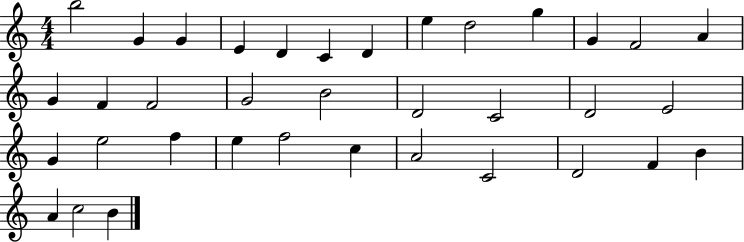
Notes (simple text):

B5/h G4/q G4/q E4/q D4/q C4/q D4/q E5/q D5/h G5/q G4/q F4/h A4/q G4/q F4/q F4/h G4/h B4/h D4/h C4/h D4/h E4/h G4/q E5/h F5/q E5/q F5/h C5/q A4/h C4/h D4/h F4/q B4/q A4/q C5/h B4/q